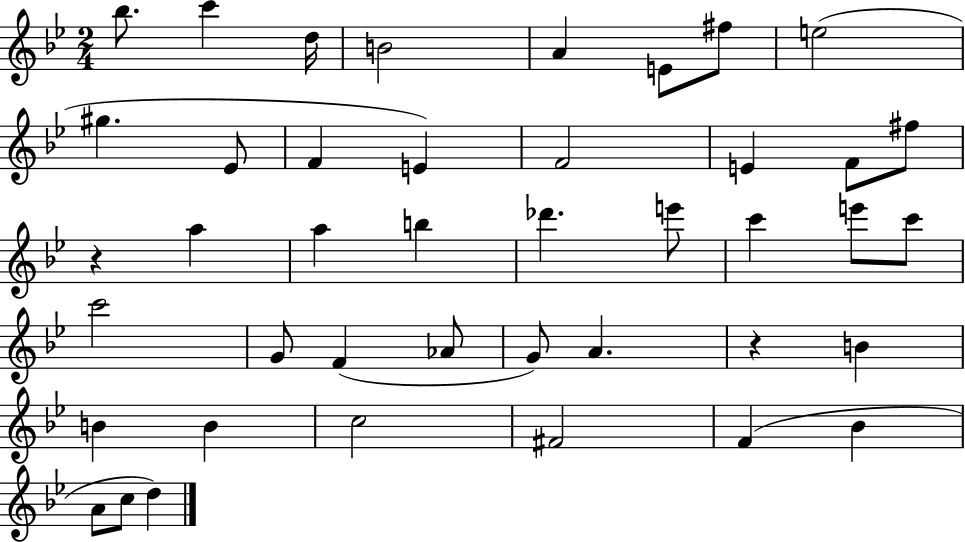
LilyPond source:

{
  \clef treble
  \numericTimeSignature
  \time 2/4
  \key bes \major
  bes''8. c'''4 d''16 | b'2 | a'4 e'8 fis''8 | e''2( | \break gis''4. ees'8 | f'4 e'4) | f'2 | e'4 f'8 fis''8 | \break r4 a''4 | a''4 b''4 | des'''4. e'''8 | c'''4 e'''8 c'''8 | \break c'''2 | g'8 f'4( aes'8 | g'8) a'4. | r4 b'4 | \break b'4 b'4 | c''2 | fis'2 | f'4( bes'4 | \break a'8 c''8 d''4) | \bar "|."
}